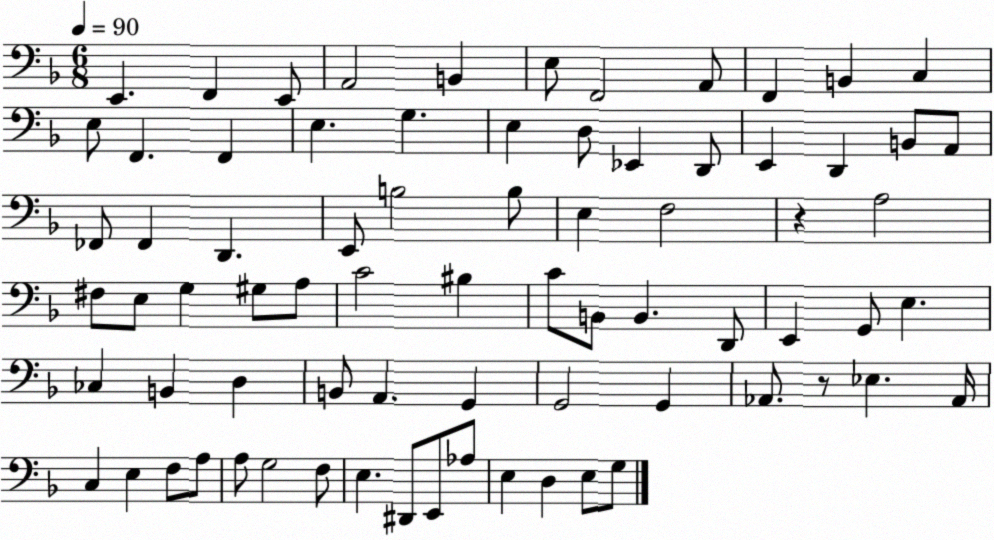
X:1
T:
M:6/8
L:1/8
Q:1/4=90
K:F clef=bass
E,,3 F,,2 E,, | A,,4 =B,,2 | E, F,,4 A,, | F,,2 =B,,2 C,2 |
E, F,,3 F,,2 | E,3 G,3 | E,2 D, _E,,2 D,, | E,,2 D,,2 =B,, A,, |
_F,, _F,,2 D,,3 | E,, =B,4 =B, | E,2 F,4 | z2 A,4 |
^F, E, G,2 ^G, A, | C4 ^B,2 | C =B,, =B,,3 D,, | E,,2 G,, E,3 |
_C,2 =B,,2 D,2 | =B,, A,,3 G,,2 | G,,4 G,,2 | _A,,3/2 z _E,3 _A,,/2 |
C,2 E,2 F, A, | A, G,4 F, | E,3 ^D,, E,, _A, | E,2 D,2 E, G, |]